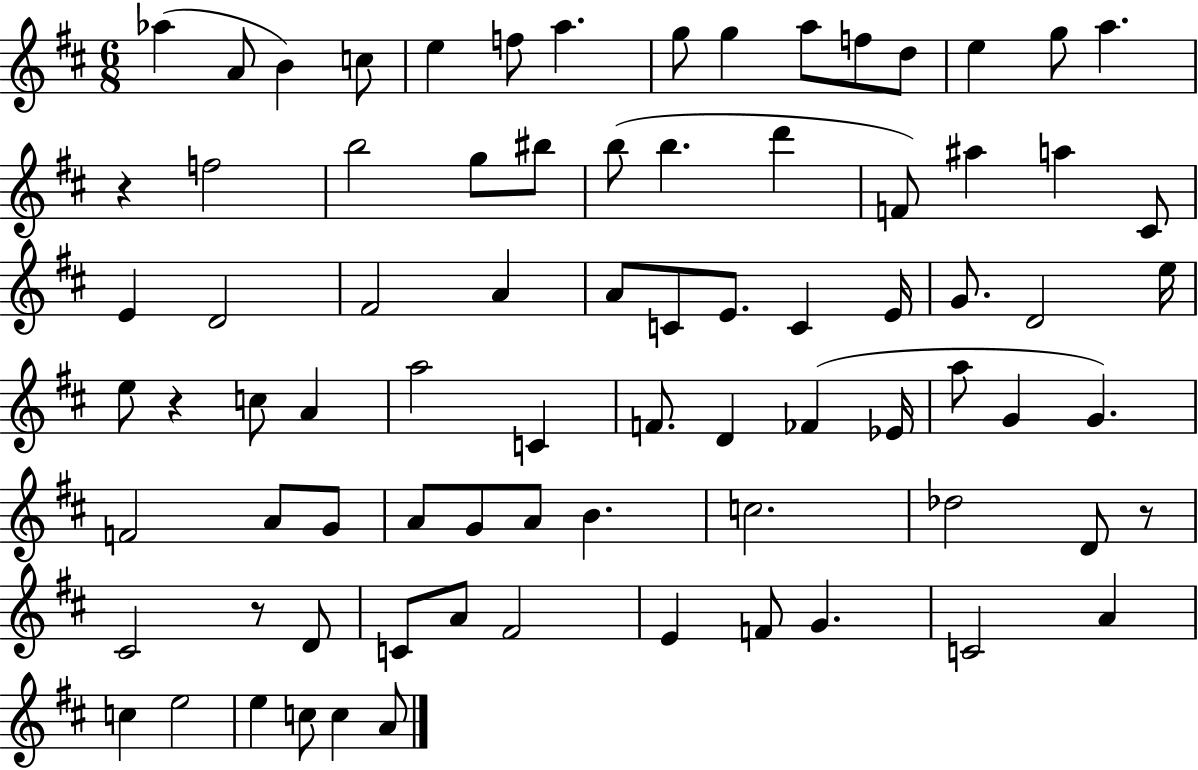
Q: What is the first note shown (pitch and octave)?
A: Ab5